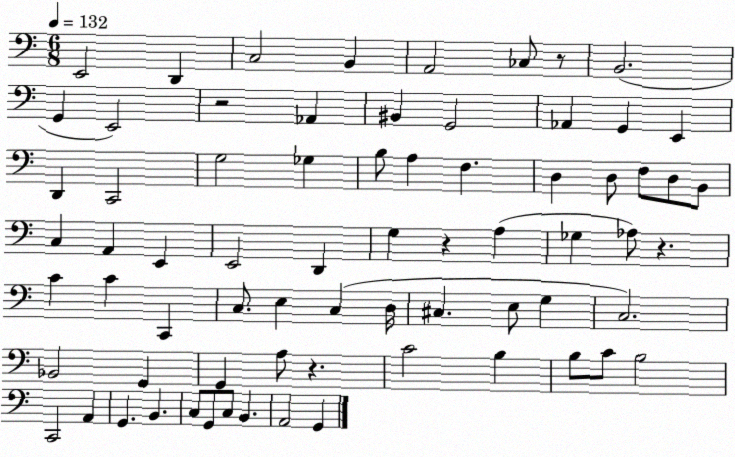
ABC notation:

X:1
T:
M:6/8
L:1/8
Q:1/4=132
K:C clef=bass
E,,4 D,,2 | C,4 B,,2 | A,,4 _C, z | (B,,6 |
G,,2 E,,4) | z4 _A,,2 | ^B,,2 G,,4 | _A,,2 G,,2 E,,2 |
D,,2 C,,4 | G,4 _G,2 | B, A,2 F,3 | D,2 D, F, D, B,, |
C,2 A,,2 E,,2 | E,,4 D,,2 | G,2 z2 (A,2 | _G,2 _A,) z3 |
C2 C2 C,,2 | C,3/2 E,2 (C,2 D,/2 | ^C,3 E, G,2 | C,6) |
_B,,4 G,,2 | G,,2 A, z3 | C4 B,2 | B, C B,4 |
C,,4 A,,2 | G,,3 B,,3 | C, G,, C, B,,3 | A,,4 G,,2 |]